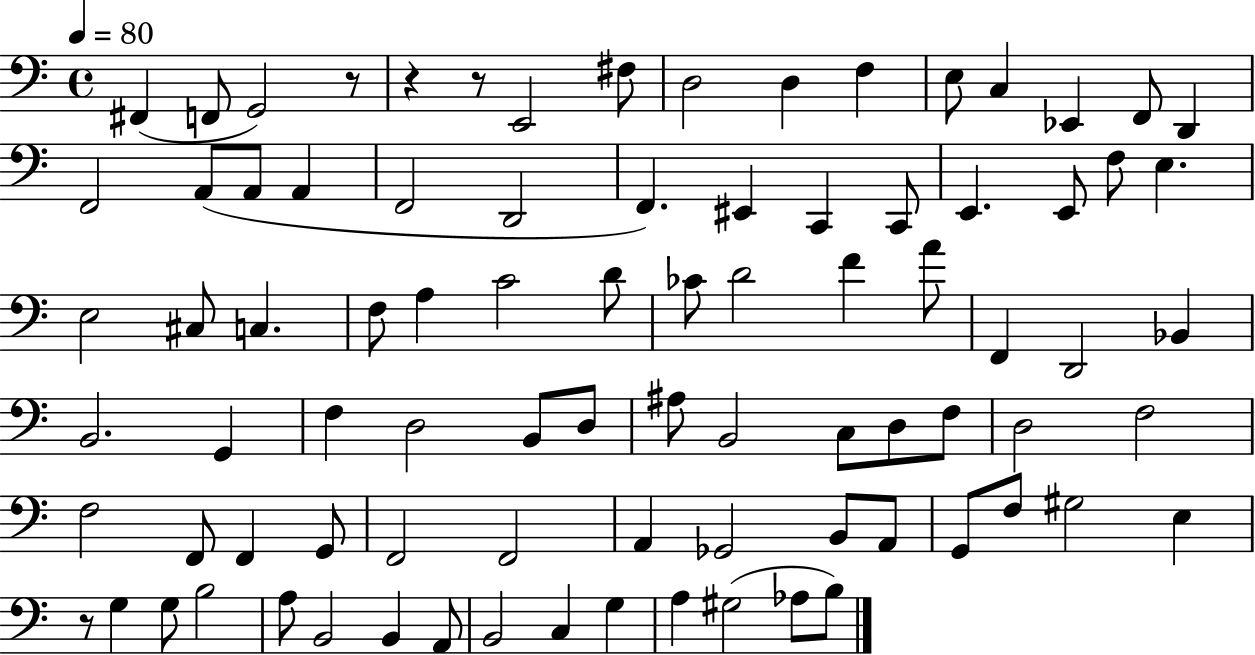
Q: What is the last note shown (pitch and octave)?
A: B3